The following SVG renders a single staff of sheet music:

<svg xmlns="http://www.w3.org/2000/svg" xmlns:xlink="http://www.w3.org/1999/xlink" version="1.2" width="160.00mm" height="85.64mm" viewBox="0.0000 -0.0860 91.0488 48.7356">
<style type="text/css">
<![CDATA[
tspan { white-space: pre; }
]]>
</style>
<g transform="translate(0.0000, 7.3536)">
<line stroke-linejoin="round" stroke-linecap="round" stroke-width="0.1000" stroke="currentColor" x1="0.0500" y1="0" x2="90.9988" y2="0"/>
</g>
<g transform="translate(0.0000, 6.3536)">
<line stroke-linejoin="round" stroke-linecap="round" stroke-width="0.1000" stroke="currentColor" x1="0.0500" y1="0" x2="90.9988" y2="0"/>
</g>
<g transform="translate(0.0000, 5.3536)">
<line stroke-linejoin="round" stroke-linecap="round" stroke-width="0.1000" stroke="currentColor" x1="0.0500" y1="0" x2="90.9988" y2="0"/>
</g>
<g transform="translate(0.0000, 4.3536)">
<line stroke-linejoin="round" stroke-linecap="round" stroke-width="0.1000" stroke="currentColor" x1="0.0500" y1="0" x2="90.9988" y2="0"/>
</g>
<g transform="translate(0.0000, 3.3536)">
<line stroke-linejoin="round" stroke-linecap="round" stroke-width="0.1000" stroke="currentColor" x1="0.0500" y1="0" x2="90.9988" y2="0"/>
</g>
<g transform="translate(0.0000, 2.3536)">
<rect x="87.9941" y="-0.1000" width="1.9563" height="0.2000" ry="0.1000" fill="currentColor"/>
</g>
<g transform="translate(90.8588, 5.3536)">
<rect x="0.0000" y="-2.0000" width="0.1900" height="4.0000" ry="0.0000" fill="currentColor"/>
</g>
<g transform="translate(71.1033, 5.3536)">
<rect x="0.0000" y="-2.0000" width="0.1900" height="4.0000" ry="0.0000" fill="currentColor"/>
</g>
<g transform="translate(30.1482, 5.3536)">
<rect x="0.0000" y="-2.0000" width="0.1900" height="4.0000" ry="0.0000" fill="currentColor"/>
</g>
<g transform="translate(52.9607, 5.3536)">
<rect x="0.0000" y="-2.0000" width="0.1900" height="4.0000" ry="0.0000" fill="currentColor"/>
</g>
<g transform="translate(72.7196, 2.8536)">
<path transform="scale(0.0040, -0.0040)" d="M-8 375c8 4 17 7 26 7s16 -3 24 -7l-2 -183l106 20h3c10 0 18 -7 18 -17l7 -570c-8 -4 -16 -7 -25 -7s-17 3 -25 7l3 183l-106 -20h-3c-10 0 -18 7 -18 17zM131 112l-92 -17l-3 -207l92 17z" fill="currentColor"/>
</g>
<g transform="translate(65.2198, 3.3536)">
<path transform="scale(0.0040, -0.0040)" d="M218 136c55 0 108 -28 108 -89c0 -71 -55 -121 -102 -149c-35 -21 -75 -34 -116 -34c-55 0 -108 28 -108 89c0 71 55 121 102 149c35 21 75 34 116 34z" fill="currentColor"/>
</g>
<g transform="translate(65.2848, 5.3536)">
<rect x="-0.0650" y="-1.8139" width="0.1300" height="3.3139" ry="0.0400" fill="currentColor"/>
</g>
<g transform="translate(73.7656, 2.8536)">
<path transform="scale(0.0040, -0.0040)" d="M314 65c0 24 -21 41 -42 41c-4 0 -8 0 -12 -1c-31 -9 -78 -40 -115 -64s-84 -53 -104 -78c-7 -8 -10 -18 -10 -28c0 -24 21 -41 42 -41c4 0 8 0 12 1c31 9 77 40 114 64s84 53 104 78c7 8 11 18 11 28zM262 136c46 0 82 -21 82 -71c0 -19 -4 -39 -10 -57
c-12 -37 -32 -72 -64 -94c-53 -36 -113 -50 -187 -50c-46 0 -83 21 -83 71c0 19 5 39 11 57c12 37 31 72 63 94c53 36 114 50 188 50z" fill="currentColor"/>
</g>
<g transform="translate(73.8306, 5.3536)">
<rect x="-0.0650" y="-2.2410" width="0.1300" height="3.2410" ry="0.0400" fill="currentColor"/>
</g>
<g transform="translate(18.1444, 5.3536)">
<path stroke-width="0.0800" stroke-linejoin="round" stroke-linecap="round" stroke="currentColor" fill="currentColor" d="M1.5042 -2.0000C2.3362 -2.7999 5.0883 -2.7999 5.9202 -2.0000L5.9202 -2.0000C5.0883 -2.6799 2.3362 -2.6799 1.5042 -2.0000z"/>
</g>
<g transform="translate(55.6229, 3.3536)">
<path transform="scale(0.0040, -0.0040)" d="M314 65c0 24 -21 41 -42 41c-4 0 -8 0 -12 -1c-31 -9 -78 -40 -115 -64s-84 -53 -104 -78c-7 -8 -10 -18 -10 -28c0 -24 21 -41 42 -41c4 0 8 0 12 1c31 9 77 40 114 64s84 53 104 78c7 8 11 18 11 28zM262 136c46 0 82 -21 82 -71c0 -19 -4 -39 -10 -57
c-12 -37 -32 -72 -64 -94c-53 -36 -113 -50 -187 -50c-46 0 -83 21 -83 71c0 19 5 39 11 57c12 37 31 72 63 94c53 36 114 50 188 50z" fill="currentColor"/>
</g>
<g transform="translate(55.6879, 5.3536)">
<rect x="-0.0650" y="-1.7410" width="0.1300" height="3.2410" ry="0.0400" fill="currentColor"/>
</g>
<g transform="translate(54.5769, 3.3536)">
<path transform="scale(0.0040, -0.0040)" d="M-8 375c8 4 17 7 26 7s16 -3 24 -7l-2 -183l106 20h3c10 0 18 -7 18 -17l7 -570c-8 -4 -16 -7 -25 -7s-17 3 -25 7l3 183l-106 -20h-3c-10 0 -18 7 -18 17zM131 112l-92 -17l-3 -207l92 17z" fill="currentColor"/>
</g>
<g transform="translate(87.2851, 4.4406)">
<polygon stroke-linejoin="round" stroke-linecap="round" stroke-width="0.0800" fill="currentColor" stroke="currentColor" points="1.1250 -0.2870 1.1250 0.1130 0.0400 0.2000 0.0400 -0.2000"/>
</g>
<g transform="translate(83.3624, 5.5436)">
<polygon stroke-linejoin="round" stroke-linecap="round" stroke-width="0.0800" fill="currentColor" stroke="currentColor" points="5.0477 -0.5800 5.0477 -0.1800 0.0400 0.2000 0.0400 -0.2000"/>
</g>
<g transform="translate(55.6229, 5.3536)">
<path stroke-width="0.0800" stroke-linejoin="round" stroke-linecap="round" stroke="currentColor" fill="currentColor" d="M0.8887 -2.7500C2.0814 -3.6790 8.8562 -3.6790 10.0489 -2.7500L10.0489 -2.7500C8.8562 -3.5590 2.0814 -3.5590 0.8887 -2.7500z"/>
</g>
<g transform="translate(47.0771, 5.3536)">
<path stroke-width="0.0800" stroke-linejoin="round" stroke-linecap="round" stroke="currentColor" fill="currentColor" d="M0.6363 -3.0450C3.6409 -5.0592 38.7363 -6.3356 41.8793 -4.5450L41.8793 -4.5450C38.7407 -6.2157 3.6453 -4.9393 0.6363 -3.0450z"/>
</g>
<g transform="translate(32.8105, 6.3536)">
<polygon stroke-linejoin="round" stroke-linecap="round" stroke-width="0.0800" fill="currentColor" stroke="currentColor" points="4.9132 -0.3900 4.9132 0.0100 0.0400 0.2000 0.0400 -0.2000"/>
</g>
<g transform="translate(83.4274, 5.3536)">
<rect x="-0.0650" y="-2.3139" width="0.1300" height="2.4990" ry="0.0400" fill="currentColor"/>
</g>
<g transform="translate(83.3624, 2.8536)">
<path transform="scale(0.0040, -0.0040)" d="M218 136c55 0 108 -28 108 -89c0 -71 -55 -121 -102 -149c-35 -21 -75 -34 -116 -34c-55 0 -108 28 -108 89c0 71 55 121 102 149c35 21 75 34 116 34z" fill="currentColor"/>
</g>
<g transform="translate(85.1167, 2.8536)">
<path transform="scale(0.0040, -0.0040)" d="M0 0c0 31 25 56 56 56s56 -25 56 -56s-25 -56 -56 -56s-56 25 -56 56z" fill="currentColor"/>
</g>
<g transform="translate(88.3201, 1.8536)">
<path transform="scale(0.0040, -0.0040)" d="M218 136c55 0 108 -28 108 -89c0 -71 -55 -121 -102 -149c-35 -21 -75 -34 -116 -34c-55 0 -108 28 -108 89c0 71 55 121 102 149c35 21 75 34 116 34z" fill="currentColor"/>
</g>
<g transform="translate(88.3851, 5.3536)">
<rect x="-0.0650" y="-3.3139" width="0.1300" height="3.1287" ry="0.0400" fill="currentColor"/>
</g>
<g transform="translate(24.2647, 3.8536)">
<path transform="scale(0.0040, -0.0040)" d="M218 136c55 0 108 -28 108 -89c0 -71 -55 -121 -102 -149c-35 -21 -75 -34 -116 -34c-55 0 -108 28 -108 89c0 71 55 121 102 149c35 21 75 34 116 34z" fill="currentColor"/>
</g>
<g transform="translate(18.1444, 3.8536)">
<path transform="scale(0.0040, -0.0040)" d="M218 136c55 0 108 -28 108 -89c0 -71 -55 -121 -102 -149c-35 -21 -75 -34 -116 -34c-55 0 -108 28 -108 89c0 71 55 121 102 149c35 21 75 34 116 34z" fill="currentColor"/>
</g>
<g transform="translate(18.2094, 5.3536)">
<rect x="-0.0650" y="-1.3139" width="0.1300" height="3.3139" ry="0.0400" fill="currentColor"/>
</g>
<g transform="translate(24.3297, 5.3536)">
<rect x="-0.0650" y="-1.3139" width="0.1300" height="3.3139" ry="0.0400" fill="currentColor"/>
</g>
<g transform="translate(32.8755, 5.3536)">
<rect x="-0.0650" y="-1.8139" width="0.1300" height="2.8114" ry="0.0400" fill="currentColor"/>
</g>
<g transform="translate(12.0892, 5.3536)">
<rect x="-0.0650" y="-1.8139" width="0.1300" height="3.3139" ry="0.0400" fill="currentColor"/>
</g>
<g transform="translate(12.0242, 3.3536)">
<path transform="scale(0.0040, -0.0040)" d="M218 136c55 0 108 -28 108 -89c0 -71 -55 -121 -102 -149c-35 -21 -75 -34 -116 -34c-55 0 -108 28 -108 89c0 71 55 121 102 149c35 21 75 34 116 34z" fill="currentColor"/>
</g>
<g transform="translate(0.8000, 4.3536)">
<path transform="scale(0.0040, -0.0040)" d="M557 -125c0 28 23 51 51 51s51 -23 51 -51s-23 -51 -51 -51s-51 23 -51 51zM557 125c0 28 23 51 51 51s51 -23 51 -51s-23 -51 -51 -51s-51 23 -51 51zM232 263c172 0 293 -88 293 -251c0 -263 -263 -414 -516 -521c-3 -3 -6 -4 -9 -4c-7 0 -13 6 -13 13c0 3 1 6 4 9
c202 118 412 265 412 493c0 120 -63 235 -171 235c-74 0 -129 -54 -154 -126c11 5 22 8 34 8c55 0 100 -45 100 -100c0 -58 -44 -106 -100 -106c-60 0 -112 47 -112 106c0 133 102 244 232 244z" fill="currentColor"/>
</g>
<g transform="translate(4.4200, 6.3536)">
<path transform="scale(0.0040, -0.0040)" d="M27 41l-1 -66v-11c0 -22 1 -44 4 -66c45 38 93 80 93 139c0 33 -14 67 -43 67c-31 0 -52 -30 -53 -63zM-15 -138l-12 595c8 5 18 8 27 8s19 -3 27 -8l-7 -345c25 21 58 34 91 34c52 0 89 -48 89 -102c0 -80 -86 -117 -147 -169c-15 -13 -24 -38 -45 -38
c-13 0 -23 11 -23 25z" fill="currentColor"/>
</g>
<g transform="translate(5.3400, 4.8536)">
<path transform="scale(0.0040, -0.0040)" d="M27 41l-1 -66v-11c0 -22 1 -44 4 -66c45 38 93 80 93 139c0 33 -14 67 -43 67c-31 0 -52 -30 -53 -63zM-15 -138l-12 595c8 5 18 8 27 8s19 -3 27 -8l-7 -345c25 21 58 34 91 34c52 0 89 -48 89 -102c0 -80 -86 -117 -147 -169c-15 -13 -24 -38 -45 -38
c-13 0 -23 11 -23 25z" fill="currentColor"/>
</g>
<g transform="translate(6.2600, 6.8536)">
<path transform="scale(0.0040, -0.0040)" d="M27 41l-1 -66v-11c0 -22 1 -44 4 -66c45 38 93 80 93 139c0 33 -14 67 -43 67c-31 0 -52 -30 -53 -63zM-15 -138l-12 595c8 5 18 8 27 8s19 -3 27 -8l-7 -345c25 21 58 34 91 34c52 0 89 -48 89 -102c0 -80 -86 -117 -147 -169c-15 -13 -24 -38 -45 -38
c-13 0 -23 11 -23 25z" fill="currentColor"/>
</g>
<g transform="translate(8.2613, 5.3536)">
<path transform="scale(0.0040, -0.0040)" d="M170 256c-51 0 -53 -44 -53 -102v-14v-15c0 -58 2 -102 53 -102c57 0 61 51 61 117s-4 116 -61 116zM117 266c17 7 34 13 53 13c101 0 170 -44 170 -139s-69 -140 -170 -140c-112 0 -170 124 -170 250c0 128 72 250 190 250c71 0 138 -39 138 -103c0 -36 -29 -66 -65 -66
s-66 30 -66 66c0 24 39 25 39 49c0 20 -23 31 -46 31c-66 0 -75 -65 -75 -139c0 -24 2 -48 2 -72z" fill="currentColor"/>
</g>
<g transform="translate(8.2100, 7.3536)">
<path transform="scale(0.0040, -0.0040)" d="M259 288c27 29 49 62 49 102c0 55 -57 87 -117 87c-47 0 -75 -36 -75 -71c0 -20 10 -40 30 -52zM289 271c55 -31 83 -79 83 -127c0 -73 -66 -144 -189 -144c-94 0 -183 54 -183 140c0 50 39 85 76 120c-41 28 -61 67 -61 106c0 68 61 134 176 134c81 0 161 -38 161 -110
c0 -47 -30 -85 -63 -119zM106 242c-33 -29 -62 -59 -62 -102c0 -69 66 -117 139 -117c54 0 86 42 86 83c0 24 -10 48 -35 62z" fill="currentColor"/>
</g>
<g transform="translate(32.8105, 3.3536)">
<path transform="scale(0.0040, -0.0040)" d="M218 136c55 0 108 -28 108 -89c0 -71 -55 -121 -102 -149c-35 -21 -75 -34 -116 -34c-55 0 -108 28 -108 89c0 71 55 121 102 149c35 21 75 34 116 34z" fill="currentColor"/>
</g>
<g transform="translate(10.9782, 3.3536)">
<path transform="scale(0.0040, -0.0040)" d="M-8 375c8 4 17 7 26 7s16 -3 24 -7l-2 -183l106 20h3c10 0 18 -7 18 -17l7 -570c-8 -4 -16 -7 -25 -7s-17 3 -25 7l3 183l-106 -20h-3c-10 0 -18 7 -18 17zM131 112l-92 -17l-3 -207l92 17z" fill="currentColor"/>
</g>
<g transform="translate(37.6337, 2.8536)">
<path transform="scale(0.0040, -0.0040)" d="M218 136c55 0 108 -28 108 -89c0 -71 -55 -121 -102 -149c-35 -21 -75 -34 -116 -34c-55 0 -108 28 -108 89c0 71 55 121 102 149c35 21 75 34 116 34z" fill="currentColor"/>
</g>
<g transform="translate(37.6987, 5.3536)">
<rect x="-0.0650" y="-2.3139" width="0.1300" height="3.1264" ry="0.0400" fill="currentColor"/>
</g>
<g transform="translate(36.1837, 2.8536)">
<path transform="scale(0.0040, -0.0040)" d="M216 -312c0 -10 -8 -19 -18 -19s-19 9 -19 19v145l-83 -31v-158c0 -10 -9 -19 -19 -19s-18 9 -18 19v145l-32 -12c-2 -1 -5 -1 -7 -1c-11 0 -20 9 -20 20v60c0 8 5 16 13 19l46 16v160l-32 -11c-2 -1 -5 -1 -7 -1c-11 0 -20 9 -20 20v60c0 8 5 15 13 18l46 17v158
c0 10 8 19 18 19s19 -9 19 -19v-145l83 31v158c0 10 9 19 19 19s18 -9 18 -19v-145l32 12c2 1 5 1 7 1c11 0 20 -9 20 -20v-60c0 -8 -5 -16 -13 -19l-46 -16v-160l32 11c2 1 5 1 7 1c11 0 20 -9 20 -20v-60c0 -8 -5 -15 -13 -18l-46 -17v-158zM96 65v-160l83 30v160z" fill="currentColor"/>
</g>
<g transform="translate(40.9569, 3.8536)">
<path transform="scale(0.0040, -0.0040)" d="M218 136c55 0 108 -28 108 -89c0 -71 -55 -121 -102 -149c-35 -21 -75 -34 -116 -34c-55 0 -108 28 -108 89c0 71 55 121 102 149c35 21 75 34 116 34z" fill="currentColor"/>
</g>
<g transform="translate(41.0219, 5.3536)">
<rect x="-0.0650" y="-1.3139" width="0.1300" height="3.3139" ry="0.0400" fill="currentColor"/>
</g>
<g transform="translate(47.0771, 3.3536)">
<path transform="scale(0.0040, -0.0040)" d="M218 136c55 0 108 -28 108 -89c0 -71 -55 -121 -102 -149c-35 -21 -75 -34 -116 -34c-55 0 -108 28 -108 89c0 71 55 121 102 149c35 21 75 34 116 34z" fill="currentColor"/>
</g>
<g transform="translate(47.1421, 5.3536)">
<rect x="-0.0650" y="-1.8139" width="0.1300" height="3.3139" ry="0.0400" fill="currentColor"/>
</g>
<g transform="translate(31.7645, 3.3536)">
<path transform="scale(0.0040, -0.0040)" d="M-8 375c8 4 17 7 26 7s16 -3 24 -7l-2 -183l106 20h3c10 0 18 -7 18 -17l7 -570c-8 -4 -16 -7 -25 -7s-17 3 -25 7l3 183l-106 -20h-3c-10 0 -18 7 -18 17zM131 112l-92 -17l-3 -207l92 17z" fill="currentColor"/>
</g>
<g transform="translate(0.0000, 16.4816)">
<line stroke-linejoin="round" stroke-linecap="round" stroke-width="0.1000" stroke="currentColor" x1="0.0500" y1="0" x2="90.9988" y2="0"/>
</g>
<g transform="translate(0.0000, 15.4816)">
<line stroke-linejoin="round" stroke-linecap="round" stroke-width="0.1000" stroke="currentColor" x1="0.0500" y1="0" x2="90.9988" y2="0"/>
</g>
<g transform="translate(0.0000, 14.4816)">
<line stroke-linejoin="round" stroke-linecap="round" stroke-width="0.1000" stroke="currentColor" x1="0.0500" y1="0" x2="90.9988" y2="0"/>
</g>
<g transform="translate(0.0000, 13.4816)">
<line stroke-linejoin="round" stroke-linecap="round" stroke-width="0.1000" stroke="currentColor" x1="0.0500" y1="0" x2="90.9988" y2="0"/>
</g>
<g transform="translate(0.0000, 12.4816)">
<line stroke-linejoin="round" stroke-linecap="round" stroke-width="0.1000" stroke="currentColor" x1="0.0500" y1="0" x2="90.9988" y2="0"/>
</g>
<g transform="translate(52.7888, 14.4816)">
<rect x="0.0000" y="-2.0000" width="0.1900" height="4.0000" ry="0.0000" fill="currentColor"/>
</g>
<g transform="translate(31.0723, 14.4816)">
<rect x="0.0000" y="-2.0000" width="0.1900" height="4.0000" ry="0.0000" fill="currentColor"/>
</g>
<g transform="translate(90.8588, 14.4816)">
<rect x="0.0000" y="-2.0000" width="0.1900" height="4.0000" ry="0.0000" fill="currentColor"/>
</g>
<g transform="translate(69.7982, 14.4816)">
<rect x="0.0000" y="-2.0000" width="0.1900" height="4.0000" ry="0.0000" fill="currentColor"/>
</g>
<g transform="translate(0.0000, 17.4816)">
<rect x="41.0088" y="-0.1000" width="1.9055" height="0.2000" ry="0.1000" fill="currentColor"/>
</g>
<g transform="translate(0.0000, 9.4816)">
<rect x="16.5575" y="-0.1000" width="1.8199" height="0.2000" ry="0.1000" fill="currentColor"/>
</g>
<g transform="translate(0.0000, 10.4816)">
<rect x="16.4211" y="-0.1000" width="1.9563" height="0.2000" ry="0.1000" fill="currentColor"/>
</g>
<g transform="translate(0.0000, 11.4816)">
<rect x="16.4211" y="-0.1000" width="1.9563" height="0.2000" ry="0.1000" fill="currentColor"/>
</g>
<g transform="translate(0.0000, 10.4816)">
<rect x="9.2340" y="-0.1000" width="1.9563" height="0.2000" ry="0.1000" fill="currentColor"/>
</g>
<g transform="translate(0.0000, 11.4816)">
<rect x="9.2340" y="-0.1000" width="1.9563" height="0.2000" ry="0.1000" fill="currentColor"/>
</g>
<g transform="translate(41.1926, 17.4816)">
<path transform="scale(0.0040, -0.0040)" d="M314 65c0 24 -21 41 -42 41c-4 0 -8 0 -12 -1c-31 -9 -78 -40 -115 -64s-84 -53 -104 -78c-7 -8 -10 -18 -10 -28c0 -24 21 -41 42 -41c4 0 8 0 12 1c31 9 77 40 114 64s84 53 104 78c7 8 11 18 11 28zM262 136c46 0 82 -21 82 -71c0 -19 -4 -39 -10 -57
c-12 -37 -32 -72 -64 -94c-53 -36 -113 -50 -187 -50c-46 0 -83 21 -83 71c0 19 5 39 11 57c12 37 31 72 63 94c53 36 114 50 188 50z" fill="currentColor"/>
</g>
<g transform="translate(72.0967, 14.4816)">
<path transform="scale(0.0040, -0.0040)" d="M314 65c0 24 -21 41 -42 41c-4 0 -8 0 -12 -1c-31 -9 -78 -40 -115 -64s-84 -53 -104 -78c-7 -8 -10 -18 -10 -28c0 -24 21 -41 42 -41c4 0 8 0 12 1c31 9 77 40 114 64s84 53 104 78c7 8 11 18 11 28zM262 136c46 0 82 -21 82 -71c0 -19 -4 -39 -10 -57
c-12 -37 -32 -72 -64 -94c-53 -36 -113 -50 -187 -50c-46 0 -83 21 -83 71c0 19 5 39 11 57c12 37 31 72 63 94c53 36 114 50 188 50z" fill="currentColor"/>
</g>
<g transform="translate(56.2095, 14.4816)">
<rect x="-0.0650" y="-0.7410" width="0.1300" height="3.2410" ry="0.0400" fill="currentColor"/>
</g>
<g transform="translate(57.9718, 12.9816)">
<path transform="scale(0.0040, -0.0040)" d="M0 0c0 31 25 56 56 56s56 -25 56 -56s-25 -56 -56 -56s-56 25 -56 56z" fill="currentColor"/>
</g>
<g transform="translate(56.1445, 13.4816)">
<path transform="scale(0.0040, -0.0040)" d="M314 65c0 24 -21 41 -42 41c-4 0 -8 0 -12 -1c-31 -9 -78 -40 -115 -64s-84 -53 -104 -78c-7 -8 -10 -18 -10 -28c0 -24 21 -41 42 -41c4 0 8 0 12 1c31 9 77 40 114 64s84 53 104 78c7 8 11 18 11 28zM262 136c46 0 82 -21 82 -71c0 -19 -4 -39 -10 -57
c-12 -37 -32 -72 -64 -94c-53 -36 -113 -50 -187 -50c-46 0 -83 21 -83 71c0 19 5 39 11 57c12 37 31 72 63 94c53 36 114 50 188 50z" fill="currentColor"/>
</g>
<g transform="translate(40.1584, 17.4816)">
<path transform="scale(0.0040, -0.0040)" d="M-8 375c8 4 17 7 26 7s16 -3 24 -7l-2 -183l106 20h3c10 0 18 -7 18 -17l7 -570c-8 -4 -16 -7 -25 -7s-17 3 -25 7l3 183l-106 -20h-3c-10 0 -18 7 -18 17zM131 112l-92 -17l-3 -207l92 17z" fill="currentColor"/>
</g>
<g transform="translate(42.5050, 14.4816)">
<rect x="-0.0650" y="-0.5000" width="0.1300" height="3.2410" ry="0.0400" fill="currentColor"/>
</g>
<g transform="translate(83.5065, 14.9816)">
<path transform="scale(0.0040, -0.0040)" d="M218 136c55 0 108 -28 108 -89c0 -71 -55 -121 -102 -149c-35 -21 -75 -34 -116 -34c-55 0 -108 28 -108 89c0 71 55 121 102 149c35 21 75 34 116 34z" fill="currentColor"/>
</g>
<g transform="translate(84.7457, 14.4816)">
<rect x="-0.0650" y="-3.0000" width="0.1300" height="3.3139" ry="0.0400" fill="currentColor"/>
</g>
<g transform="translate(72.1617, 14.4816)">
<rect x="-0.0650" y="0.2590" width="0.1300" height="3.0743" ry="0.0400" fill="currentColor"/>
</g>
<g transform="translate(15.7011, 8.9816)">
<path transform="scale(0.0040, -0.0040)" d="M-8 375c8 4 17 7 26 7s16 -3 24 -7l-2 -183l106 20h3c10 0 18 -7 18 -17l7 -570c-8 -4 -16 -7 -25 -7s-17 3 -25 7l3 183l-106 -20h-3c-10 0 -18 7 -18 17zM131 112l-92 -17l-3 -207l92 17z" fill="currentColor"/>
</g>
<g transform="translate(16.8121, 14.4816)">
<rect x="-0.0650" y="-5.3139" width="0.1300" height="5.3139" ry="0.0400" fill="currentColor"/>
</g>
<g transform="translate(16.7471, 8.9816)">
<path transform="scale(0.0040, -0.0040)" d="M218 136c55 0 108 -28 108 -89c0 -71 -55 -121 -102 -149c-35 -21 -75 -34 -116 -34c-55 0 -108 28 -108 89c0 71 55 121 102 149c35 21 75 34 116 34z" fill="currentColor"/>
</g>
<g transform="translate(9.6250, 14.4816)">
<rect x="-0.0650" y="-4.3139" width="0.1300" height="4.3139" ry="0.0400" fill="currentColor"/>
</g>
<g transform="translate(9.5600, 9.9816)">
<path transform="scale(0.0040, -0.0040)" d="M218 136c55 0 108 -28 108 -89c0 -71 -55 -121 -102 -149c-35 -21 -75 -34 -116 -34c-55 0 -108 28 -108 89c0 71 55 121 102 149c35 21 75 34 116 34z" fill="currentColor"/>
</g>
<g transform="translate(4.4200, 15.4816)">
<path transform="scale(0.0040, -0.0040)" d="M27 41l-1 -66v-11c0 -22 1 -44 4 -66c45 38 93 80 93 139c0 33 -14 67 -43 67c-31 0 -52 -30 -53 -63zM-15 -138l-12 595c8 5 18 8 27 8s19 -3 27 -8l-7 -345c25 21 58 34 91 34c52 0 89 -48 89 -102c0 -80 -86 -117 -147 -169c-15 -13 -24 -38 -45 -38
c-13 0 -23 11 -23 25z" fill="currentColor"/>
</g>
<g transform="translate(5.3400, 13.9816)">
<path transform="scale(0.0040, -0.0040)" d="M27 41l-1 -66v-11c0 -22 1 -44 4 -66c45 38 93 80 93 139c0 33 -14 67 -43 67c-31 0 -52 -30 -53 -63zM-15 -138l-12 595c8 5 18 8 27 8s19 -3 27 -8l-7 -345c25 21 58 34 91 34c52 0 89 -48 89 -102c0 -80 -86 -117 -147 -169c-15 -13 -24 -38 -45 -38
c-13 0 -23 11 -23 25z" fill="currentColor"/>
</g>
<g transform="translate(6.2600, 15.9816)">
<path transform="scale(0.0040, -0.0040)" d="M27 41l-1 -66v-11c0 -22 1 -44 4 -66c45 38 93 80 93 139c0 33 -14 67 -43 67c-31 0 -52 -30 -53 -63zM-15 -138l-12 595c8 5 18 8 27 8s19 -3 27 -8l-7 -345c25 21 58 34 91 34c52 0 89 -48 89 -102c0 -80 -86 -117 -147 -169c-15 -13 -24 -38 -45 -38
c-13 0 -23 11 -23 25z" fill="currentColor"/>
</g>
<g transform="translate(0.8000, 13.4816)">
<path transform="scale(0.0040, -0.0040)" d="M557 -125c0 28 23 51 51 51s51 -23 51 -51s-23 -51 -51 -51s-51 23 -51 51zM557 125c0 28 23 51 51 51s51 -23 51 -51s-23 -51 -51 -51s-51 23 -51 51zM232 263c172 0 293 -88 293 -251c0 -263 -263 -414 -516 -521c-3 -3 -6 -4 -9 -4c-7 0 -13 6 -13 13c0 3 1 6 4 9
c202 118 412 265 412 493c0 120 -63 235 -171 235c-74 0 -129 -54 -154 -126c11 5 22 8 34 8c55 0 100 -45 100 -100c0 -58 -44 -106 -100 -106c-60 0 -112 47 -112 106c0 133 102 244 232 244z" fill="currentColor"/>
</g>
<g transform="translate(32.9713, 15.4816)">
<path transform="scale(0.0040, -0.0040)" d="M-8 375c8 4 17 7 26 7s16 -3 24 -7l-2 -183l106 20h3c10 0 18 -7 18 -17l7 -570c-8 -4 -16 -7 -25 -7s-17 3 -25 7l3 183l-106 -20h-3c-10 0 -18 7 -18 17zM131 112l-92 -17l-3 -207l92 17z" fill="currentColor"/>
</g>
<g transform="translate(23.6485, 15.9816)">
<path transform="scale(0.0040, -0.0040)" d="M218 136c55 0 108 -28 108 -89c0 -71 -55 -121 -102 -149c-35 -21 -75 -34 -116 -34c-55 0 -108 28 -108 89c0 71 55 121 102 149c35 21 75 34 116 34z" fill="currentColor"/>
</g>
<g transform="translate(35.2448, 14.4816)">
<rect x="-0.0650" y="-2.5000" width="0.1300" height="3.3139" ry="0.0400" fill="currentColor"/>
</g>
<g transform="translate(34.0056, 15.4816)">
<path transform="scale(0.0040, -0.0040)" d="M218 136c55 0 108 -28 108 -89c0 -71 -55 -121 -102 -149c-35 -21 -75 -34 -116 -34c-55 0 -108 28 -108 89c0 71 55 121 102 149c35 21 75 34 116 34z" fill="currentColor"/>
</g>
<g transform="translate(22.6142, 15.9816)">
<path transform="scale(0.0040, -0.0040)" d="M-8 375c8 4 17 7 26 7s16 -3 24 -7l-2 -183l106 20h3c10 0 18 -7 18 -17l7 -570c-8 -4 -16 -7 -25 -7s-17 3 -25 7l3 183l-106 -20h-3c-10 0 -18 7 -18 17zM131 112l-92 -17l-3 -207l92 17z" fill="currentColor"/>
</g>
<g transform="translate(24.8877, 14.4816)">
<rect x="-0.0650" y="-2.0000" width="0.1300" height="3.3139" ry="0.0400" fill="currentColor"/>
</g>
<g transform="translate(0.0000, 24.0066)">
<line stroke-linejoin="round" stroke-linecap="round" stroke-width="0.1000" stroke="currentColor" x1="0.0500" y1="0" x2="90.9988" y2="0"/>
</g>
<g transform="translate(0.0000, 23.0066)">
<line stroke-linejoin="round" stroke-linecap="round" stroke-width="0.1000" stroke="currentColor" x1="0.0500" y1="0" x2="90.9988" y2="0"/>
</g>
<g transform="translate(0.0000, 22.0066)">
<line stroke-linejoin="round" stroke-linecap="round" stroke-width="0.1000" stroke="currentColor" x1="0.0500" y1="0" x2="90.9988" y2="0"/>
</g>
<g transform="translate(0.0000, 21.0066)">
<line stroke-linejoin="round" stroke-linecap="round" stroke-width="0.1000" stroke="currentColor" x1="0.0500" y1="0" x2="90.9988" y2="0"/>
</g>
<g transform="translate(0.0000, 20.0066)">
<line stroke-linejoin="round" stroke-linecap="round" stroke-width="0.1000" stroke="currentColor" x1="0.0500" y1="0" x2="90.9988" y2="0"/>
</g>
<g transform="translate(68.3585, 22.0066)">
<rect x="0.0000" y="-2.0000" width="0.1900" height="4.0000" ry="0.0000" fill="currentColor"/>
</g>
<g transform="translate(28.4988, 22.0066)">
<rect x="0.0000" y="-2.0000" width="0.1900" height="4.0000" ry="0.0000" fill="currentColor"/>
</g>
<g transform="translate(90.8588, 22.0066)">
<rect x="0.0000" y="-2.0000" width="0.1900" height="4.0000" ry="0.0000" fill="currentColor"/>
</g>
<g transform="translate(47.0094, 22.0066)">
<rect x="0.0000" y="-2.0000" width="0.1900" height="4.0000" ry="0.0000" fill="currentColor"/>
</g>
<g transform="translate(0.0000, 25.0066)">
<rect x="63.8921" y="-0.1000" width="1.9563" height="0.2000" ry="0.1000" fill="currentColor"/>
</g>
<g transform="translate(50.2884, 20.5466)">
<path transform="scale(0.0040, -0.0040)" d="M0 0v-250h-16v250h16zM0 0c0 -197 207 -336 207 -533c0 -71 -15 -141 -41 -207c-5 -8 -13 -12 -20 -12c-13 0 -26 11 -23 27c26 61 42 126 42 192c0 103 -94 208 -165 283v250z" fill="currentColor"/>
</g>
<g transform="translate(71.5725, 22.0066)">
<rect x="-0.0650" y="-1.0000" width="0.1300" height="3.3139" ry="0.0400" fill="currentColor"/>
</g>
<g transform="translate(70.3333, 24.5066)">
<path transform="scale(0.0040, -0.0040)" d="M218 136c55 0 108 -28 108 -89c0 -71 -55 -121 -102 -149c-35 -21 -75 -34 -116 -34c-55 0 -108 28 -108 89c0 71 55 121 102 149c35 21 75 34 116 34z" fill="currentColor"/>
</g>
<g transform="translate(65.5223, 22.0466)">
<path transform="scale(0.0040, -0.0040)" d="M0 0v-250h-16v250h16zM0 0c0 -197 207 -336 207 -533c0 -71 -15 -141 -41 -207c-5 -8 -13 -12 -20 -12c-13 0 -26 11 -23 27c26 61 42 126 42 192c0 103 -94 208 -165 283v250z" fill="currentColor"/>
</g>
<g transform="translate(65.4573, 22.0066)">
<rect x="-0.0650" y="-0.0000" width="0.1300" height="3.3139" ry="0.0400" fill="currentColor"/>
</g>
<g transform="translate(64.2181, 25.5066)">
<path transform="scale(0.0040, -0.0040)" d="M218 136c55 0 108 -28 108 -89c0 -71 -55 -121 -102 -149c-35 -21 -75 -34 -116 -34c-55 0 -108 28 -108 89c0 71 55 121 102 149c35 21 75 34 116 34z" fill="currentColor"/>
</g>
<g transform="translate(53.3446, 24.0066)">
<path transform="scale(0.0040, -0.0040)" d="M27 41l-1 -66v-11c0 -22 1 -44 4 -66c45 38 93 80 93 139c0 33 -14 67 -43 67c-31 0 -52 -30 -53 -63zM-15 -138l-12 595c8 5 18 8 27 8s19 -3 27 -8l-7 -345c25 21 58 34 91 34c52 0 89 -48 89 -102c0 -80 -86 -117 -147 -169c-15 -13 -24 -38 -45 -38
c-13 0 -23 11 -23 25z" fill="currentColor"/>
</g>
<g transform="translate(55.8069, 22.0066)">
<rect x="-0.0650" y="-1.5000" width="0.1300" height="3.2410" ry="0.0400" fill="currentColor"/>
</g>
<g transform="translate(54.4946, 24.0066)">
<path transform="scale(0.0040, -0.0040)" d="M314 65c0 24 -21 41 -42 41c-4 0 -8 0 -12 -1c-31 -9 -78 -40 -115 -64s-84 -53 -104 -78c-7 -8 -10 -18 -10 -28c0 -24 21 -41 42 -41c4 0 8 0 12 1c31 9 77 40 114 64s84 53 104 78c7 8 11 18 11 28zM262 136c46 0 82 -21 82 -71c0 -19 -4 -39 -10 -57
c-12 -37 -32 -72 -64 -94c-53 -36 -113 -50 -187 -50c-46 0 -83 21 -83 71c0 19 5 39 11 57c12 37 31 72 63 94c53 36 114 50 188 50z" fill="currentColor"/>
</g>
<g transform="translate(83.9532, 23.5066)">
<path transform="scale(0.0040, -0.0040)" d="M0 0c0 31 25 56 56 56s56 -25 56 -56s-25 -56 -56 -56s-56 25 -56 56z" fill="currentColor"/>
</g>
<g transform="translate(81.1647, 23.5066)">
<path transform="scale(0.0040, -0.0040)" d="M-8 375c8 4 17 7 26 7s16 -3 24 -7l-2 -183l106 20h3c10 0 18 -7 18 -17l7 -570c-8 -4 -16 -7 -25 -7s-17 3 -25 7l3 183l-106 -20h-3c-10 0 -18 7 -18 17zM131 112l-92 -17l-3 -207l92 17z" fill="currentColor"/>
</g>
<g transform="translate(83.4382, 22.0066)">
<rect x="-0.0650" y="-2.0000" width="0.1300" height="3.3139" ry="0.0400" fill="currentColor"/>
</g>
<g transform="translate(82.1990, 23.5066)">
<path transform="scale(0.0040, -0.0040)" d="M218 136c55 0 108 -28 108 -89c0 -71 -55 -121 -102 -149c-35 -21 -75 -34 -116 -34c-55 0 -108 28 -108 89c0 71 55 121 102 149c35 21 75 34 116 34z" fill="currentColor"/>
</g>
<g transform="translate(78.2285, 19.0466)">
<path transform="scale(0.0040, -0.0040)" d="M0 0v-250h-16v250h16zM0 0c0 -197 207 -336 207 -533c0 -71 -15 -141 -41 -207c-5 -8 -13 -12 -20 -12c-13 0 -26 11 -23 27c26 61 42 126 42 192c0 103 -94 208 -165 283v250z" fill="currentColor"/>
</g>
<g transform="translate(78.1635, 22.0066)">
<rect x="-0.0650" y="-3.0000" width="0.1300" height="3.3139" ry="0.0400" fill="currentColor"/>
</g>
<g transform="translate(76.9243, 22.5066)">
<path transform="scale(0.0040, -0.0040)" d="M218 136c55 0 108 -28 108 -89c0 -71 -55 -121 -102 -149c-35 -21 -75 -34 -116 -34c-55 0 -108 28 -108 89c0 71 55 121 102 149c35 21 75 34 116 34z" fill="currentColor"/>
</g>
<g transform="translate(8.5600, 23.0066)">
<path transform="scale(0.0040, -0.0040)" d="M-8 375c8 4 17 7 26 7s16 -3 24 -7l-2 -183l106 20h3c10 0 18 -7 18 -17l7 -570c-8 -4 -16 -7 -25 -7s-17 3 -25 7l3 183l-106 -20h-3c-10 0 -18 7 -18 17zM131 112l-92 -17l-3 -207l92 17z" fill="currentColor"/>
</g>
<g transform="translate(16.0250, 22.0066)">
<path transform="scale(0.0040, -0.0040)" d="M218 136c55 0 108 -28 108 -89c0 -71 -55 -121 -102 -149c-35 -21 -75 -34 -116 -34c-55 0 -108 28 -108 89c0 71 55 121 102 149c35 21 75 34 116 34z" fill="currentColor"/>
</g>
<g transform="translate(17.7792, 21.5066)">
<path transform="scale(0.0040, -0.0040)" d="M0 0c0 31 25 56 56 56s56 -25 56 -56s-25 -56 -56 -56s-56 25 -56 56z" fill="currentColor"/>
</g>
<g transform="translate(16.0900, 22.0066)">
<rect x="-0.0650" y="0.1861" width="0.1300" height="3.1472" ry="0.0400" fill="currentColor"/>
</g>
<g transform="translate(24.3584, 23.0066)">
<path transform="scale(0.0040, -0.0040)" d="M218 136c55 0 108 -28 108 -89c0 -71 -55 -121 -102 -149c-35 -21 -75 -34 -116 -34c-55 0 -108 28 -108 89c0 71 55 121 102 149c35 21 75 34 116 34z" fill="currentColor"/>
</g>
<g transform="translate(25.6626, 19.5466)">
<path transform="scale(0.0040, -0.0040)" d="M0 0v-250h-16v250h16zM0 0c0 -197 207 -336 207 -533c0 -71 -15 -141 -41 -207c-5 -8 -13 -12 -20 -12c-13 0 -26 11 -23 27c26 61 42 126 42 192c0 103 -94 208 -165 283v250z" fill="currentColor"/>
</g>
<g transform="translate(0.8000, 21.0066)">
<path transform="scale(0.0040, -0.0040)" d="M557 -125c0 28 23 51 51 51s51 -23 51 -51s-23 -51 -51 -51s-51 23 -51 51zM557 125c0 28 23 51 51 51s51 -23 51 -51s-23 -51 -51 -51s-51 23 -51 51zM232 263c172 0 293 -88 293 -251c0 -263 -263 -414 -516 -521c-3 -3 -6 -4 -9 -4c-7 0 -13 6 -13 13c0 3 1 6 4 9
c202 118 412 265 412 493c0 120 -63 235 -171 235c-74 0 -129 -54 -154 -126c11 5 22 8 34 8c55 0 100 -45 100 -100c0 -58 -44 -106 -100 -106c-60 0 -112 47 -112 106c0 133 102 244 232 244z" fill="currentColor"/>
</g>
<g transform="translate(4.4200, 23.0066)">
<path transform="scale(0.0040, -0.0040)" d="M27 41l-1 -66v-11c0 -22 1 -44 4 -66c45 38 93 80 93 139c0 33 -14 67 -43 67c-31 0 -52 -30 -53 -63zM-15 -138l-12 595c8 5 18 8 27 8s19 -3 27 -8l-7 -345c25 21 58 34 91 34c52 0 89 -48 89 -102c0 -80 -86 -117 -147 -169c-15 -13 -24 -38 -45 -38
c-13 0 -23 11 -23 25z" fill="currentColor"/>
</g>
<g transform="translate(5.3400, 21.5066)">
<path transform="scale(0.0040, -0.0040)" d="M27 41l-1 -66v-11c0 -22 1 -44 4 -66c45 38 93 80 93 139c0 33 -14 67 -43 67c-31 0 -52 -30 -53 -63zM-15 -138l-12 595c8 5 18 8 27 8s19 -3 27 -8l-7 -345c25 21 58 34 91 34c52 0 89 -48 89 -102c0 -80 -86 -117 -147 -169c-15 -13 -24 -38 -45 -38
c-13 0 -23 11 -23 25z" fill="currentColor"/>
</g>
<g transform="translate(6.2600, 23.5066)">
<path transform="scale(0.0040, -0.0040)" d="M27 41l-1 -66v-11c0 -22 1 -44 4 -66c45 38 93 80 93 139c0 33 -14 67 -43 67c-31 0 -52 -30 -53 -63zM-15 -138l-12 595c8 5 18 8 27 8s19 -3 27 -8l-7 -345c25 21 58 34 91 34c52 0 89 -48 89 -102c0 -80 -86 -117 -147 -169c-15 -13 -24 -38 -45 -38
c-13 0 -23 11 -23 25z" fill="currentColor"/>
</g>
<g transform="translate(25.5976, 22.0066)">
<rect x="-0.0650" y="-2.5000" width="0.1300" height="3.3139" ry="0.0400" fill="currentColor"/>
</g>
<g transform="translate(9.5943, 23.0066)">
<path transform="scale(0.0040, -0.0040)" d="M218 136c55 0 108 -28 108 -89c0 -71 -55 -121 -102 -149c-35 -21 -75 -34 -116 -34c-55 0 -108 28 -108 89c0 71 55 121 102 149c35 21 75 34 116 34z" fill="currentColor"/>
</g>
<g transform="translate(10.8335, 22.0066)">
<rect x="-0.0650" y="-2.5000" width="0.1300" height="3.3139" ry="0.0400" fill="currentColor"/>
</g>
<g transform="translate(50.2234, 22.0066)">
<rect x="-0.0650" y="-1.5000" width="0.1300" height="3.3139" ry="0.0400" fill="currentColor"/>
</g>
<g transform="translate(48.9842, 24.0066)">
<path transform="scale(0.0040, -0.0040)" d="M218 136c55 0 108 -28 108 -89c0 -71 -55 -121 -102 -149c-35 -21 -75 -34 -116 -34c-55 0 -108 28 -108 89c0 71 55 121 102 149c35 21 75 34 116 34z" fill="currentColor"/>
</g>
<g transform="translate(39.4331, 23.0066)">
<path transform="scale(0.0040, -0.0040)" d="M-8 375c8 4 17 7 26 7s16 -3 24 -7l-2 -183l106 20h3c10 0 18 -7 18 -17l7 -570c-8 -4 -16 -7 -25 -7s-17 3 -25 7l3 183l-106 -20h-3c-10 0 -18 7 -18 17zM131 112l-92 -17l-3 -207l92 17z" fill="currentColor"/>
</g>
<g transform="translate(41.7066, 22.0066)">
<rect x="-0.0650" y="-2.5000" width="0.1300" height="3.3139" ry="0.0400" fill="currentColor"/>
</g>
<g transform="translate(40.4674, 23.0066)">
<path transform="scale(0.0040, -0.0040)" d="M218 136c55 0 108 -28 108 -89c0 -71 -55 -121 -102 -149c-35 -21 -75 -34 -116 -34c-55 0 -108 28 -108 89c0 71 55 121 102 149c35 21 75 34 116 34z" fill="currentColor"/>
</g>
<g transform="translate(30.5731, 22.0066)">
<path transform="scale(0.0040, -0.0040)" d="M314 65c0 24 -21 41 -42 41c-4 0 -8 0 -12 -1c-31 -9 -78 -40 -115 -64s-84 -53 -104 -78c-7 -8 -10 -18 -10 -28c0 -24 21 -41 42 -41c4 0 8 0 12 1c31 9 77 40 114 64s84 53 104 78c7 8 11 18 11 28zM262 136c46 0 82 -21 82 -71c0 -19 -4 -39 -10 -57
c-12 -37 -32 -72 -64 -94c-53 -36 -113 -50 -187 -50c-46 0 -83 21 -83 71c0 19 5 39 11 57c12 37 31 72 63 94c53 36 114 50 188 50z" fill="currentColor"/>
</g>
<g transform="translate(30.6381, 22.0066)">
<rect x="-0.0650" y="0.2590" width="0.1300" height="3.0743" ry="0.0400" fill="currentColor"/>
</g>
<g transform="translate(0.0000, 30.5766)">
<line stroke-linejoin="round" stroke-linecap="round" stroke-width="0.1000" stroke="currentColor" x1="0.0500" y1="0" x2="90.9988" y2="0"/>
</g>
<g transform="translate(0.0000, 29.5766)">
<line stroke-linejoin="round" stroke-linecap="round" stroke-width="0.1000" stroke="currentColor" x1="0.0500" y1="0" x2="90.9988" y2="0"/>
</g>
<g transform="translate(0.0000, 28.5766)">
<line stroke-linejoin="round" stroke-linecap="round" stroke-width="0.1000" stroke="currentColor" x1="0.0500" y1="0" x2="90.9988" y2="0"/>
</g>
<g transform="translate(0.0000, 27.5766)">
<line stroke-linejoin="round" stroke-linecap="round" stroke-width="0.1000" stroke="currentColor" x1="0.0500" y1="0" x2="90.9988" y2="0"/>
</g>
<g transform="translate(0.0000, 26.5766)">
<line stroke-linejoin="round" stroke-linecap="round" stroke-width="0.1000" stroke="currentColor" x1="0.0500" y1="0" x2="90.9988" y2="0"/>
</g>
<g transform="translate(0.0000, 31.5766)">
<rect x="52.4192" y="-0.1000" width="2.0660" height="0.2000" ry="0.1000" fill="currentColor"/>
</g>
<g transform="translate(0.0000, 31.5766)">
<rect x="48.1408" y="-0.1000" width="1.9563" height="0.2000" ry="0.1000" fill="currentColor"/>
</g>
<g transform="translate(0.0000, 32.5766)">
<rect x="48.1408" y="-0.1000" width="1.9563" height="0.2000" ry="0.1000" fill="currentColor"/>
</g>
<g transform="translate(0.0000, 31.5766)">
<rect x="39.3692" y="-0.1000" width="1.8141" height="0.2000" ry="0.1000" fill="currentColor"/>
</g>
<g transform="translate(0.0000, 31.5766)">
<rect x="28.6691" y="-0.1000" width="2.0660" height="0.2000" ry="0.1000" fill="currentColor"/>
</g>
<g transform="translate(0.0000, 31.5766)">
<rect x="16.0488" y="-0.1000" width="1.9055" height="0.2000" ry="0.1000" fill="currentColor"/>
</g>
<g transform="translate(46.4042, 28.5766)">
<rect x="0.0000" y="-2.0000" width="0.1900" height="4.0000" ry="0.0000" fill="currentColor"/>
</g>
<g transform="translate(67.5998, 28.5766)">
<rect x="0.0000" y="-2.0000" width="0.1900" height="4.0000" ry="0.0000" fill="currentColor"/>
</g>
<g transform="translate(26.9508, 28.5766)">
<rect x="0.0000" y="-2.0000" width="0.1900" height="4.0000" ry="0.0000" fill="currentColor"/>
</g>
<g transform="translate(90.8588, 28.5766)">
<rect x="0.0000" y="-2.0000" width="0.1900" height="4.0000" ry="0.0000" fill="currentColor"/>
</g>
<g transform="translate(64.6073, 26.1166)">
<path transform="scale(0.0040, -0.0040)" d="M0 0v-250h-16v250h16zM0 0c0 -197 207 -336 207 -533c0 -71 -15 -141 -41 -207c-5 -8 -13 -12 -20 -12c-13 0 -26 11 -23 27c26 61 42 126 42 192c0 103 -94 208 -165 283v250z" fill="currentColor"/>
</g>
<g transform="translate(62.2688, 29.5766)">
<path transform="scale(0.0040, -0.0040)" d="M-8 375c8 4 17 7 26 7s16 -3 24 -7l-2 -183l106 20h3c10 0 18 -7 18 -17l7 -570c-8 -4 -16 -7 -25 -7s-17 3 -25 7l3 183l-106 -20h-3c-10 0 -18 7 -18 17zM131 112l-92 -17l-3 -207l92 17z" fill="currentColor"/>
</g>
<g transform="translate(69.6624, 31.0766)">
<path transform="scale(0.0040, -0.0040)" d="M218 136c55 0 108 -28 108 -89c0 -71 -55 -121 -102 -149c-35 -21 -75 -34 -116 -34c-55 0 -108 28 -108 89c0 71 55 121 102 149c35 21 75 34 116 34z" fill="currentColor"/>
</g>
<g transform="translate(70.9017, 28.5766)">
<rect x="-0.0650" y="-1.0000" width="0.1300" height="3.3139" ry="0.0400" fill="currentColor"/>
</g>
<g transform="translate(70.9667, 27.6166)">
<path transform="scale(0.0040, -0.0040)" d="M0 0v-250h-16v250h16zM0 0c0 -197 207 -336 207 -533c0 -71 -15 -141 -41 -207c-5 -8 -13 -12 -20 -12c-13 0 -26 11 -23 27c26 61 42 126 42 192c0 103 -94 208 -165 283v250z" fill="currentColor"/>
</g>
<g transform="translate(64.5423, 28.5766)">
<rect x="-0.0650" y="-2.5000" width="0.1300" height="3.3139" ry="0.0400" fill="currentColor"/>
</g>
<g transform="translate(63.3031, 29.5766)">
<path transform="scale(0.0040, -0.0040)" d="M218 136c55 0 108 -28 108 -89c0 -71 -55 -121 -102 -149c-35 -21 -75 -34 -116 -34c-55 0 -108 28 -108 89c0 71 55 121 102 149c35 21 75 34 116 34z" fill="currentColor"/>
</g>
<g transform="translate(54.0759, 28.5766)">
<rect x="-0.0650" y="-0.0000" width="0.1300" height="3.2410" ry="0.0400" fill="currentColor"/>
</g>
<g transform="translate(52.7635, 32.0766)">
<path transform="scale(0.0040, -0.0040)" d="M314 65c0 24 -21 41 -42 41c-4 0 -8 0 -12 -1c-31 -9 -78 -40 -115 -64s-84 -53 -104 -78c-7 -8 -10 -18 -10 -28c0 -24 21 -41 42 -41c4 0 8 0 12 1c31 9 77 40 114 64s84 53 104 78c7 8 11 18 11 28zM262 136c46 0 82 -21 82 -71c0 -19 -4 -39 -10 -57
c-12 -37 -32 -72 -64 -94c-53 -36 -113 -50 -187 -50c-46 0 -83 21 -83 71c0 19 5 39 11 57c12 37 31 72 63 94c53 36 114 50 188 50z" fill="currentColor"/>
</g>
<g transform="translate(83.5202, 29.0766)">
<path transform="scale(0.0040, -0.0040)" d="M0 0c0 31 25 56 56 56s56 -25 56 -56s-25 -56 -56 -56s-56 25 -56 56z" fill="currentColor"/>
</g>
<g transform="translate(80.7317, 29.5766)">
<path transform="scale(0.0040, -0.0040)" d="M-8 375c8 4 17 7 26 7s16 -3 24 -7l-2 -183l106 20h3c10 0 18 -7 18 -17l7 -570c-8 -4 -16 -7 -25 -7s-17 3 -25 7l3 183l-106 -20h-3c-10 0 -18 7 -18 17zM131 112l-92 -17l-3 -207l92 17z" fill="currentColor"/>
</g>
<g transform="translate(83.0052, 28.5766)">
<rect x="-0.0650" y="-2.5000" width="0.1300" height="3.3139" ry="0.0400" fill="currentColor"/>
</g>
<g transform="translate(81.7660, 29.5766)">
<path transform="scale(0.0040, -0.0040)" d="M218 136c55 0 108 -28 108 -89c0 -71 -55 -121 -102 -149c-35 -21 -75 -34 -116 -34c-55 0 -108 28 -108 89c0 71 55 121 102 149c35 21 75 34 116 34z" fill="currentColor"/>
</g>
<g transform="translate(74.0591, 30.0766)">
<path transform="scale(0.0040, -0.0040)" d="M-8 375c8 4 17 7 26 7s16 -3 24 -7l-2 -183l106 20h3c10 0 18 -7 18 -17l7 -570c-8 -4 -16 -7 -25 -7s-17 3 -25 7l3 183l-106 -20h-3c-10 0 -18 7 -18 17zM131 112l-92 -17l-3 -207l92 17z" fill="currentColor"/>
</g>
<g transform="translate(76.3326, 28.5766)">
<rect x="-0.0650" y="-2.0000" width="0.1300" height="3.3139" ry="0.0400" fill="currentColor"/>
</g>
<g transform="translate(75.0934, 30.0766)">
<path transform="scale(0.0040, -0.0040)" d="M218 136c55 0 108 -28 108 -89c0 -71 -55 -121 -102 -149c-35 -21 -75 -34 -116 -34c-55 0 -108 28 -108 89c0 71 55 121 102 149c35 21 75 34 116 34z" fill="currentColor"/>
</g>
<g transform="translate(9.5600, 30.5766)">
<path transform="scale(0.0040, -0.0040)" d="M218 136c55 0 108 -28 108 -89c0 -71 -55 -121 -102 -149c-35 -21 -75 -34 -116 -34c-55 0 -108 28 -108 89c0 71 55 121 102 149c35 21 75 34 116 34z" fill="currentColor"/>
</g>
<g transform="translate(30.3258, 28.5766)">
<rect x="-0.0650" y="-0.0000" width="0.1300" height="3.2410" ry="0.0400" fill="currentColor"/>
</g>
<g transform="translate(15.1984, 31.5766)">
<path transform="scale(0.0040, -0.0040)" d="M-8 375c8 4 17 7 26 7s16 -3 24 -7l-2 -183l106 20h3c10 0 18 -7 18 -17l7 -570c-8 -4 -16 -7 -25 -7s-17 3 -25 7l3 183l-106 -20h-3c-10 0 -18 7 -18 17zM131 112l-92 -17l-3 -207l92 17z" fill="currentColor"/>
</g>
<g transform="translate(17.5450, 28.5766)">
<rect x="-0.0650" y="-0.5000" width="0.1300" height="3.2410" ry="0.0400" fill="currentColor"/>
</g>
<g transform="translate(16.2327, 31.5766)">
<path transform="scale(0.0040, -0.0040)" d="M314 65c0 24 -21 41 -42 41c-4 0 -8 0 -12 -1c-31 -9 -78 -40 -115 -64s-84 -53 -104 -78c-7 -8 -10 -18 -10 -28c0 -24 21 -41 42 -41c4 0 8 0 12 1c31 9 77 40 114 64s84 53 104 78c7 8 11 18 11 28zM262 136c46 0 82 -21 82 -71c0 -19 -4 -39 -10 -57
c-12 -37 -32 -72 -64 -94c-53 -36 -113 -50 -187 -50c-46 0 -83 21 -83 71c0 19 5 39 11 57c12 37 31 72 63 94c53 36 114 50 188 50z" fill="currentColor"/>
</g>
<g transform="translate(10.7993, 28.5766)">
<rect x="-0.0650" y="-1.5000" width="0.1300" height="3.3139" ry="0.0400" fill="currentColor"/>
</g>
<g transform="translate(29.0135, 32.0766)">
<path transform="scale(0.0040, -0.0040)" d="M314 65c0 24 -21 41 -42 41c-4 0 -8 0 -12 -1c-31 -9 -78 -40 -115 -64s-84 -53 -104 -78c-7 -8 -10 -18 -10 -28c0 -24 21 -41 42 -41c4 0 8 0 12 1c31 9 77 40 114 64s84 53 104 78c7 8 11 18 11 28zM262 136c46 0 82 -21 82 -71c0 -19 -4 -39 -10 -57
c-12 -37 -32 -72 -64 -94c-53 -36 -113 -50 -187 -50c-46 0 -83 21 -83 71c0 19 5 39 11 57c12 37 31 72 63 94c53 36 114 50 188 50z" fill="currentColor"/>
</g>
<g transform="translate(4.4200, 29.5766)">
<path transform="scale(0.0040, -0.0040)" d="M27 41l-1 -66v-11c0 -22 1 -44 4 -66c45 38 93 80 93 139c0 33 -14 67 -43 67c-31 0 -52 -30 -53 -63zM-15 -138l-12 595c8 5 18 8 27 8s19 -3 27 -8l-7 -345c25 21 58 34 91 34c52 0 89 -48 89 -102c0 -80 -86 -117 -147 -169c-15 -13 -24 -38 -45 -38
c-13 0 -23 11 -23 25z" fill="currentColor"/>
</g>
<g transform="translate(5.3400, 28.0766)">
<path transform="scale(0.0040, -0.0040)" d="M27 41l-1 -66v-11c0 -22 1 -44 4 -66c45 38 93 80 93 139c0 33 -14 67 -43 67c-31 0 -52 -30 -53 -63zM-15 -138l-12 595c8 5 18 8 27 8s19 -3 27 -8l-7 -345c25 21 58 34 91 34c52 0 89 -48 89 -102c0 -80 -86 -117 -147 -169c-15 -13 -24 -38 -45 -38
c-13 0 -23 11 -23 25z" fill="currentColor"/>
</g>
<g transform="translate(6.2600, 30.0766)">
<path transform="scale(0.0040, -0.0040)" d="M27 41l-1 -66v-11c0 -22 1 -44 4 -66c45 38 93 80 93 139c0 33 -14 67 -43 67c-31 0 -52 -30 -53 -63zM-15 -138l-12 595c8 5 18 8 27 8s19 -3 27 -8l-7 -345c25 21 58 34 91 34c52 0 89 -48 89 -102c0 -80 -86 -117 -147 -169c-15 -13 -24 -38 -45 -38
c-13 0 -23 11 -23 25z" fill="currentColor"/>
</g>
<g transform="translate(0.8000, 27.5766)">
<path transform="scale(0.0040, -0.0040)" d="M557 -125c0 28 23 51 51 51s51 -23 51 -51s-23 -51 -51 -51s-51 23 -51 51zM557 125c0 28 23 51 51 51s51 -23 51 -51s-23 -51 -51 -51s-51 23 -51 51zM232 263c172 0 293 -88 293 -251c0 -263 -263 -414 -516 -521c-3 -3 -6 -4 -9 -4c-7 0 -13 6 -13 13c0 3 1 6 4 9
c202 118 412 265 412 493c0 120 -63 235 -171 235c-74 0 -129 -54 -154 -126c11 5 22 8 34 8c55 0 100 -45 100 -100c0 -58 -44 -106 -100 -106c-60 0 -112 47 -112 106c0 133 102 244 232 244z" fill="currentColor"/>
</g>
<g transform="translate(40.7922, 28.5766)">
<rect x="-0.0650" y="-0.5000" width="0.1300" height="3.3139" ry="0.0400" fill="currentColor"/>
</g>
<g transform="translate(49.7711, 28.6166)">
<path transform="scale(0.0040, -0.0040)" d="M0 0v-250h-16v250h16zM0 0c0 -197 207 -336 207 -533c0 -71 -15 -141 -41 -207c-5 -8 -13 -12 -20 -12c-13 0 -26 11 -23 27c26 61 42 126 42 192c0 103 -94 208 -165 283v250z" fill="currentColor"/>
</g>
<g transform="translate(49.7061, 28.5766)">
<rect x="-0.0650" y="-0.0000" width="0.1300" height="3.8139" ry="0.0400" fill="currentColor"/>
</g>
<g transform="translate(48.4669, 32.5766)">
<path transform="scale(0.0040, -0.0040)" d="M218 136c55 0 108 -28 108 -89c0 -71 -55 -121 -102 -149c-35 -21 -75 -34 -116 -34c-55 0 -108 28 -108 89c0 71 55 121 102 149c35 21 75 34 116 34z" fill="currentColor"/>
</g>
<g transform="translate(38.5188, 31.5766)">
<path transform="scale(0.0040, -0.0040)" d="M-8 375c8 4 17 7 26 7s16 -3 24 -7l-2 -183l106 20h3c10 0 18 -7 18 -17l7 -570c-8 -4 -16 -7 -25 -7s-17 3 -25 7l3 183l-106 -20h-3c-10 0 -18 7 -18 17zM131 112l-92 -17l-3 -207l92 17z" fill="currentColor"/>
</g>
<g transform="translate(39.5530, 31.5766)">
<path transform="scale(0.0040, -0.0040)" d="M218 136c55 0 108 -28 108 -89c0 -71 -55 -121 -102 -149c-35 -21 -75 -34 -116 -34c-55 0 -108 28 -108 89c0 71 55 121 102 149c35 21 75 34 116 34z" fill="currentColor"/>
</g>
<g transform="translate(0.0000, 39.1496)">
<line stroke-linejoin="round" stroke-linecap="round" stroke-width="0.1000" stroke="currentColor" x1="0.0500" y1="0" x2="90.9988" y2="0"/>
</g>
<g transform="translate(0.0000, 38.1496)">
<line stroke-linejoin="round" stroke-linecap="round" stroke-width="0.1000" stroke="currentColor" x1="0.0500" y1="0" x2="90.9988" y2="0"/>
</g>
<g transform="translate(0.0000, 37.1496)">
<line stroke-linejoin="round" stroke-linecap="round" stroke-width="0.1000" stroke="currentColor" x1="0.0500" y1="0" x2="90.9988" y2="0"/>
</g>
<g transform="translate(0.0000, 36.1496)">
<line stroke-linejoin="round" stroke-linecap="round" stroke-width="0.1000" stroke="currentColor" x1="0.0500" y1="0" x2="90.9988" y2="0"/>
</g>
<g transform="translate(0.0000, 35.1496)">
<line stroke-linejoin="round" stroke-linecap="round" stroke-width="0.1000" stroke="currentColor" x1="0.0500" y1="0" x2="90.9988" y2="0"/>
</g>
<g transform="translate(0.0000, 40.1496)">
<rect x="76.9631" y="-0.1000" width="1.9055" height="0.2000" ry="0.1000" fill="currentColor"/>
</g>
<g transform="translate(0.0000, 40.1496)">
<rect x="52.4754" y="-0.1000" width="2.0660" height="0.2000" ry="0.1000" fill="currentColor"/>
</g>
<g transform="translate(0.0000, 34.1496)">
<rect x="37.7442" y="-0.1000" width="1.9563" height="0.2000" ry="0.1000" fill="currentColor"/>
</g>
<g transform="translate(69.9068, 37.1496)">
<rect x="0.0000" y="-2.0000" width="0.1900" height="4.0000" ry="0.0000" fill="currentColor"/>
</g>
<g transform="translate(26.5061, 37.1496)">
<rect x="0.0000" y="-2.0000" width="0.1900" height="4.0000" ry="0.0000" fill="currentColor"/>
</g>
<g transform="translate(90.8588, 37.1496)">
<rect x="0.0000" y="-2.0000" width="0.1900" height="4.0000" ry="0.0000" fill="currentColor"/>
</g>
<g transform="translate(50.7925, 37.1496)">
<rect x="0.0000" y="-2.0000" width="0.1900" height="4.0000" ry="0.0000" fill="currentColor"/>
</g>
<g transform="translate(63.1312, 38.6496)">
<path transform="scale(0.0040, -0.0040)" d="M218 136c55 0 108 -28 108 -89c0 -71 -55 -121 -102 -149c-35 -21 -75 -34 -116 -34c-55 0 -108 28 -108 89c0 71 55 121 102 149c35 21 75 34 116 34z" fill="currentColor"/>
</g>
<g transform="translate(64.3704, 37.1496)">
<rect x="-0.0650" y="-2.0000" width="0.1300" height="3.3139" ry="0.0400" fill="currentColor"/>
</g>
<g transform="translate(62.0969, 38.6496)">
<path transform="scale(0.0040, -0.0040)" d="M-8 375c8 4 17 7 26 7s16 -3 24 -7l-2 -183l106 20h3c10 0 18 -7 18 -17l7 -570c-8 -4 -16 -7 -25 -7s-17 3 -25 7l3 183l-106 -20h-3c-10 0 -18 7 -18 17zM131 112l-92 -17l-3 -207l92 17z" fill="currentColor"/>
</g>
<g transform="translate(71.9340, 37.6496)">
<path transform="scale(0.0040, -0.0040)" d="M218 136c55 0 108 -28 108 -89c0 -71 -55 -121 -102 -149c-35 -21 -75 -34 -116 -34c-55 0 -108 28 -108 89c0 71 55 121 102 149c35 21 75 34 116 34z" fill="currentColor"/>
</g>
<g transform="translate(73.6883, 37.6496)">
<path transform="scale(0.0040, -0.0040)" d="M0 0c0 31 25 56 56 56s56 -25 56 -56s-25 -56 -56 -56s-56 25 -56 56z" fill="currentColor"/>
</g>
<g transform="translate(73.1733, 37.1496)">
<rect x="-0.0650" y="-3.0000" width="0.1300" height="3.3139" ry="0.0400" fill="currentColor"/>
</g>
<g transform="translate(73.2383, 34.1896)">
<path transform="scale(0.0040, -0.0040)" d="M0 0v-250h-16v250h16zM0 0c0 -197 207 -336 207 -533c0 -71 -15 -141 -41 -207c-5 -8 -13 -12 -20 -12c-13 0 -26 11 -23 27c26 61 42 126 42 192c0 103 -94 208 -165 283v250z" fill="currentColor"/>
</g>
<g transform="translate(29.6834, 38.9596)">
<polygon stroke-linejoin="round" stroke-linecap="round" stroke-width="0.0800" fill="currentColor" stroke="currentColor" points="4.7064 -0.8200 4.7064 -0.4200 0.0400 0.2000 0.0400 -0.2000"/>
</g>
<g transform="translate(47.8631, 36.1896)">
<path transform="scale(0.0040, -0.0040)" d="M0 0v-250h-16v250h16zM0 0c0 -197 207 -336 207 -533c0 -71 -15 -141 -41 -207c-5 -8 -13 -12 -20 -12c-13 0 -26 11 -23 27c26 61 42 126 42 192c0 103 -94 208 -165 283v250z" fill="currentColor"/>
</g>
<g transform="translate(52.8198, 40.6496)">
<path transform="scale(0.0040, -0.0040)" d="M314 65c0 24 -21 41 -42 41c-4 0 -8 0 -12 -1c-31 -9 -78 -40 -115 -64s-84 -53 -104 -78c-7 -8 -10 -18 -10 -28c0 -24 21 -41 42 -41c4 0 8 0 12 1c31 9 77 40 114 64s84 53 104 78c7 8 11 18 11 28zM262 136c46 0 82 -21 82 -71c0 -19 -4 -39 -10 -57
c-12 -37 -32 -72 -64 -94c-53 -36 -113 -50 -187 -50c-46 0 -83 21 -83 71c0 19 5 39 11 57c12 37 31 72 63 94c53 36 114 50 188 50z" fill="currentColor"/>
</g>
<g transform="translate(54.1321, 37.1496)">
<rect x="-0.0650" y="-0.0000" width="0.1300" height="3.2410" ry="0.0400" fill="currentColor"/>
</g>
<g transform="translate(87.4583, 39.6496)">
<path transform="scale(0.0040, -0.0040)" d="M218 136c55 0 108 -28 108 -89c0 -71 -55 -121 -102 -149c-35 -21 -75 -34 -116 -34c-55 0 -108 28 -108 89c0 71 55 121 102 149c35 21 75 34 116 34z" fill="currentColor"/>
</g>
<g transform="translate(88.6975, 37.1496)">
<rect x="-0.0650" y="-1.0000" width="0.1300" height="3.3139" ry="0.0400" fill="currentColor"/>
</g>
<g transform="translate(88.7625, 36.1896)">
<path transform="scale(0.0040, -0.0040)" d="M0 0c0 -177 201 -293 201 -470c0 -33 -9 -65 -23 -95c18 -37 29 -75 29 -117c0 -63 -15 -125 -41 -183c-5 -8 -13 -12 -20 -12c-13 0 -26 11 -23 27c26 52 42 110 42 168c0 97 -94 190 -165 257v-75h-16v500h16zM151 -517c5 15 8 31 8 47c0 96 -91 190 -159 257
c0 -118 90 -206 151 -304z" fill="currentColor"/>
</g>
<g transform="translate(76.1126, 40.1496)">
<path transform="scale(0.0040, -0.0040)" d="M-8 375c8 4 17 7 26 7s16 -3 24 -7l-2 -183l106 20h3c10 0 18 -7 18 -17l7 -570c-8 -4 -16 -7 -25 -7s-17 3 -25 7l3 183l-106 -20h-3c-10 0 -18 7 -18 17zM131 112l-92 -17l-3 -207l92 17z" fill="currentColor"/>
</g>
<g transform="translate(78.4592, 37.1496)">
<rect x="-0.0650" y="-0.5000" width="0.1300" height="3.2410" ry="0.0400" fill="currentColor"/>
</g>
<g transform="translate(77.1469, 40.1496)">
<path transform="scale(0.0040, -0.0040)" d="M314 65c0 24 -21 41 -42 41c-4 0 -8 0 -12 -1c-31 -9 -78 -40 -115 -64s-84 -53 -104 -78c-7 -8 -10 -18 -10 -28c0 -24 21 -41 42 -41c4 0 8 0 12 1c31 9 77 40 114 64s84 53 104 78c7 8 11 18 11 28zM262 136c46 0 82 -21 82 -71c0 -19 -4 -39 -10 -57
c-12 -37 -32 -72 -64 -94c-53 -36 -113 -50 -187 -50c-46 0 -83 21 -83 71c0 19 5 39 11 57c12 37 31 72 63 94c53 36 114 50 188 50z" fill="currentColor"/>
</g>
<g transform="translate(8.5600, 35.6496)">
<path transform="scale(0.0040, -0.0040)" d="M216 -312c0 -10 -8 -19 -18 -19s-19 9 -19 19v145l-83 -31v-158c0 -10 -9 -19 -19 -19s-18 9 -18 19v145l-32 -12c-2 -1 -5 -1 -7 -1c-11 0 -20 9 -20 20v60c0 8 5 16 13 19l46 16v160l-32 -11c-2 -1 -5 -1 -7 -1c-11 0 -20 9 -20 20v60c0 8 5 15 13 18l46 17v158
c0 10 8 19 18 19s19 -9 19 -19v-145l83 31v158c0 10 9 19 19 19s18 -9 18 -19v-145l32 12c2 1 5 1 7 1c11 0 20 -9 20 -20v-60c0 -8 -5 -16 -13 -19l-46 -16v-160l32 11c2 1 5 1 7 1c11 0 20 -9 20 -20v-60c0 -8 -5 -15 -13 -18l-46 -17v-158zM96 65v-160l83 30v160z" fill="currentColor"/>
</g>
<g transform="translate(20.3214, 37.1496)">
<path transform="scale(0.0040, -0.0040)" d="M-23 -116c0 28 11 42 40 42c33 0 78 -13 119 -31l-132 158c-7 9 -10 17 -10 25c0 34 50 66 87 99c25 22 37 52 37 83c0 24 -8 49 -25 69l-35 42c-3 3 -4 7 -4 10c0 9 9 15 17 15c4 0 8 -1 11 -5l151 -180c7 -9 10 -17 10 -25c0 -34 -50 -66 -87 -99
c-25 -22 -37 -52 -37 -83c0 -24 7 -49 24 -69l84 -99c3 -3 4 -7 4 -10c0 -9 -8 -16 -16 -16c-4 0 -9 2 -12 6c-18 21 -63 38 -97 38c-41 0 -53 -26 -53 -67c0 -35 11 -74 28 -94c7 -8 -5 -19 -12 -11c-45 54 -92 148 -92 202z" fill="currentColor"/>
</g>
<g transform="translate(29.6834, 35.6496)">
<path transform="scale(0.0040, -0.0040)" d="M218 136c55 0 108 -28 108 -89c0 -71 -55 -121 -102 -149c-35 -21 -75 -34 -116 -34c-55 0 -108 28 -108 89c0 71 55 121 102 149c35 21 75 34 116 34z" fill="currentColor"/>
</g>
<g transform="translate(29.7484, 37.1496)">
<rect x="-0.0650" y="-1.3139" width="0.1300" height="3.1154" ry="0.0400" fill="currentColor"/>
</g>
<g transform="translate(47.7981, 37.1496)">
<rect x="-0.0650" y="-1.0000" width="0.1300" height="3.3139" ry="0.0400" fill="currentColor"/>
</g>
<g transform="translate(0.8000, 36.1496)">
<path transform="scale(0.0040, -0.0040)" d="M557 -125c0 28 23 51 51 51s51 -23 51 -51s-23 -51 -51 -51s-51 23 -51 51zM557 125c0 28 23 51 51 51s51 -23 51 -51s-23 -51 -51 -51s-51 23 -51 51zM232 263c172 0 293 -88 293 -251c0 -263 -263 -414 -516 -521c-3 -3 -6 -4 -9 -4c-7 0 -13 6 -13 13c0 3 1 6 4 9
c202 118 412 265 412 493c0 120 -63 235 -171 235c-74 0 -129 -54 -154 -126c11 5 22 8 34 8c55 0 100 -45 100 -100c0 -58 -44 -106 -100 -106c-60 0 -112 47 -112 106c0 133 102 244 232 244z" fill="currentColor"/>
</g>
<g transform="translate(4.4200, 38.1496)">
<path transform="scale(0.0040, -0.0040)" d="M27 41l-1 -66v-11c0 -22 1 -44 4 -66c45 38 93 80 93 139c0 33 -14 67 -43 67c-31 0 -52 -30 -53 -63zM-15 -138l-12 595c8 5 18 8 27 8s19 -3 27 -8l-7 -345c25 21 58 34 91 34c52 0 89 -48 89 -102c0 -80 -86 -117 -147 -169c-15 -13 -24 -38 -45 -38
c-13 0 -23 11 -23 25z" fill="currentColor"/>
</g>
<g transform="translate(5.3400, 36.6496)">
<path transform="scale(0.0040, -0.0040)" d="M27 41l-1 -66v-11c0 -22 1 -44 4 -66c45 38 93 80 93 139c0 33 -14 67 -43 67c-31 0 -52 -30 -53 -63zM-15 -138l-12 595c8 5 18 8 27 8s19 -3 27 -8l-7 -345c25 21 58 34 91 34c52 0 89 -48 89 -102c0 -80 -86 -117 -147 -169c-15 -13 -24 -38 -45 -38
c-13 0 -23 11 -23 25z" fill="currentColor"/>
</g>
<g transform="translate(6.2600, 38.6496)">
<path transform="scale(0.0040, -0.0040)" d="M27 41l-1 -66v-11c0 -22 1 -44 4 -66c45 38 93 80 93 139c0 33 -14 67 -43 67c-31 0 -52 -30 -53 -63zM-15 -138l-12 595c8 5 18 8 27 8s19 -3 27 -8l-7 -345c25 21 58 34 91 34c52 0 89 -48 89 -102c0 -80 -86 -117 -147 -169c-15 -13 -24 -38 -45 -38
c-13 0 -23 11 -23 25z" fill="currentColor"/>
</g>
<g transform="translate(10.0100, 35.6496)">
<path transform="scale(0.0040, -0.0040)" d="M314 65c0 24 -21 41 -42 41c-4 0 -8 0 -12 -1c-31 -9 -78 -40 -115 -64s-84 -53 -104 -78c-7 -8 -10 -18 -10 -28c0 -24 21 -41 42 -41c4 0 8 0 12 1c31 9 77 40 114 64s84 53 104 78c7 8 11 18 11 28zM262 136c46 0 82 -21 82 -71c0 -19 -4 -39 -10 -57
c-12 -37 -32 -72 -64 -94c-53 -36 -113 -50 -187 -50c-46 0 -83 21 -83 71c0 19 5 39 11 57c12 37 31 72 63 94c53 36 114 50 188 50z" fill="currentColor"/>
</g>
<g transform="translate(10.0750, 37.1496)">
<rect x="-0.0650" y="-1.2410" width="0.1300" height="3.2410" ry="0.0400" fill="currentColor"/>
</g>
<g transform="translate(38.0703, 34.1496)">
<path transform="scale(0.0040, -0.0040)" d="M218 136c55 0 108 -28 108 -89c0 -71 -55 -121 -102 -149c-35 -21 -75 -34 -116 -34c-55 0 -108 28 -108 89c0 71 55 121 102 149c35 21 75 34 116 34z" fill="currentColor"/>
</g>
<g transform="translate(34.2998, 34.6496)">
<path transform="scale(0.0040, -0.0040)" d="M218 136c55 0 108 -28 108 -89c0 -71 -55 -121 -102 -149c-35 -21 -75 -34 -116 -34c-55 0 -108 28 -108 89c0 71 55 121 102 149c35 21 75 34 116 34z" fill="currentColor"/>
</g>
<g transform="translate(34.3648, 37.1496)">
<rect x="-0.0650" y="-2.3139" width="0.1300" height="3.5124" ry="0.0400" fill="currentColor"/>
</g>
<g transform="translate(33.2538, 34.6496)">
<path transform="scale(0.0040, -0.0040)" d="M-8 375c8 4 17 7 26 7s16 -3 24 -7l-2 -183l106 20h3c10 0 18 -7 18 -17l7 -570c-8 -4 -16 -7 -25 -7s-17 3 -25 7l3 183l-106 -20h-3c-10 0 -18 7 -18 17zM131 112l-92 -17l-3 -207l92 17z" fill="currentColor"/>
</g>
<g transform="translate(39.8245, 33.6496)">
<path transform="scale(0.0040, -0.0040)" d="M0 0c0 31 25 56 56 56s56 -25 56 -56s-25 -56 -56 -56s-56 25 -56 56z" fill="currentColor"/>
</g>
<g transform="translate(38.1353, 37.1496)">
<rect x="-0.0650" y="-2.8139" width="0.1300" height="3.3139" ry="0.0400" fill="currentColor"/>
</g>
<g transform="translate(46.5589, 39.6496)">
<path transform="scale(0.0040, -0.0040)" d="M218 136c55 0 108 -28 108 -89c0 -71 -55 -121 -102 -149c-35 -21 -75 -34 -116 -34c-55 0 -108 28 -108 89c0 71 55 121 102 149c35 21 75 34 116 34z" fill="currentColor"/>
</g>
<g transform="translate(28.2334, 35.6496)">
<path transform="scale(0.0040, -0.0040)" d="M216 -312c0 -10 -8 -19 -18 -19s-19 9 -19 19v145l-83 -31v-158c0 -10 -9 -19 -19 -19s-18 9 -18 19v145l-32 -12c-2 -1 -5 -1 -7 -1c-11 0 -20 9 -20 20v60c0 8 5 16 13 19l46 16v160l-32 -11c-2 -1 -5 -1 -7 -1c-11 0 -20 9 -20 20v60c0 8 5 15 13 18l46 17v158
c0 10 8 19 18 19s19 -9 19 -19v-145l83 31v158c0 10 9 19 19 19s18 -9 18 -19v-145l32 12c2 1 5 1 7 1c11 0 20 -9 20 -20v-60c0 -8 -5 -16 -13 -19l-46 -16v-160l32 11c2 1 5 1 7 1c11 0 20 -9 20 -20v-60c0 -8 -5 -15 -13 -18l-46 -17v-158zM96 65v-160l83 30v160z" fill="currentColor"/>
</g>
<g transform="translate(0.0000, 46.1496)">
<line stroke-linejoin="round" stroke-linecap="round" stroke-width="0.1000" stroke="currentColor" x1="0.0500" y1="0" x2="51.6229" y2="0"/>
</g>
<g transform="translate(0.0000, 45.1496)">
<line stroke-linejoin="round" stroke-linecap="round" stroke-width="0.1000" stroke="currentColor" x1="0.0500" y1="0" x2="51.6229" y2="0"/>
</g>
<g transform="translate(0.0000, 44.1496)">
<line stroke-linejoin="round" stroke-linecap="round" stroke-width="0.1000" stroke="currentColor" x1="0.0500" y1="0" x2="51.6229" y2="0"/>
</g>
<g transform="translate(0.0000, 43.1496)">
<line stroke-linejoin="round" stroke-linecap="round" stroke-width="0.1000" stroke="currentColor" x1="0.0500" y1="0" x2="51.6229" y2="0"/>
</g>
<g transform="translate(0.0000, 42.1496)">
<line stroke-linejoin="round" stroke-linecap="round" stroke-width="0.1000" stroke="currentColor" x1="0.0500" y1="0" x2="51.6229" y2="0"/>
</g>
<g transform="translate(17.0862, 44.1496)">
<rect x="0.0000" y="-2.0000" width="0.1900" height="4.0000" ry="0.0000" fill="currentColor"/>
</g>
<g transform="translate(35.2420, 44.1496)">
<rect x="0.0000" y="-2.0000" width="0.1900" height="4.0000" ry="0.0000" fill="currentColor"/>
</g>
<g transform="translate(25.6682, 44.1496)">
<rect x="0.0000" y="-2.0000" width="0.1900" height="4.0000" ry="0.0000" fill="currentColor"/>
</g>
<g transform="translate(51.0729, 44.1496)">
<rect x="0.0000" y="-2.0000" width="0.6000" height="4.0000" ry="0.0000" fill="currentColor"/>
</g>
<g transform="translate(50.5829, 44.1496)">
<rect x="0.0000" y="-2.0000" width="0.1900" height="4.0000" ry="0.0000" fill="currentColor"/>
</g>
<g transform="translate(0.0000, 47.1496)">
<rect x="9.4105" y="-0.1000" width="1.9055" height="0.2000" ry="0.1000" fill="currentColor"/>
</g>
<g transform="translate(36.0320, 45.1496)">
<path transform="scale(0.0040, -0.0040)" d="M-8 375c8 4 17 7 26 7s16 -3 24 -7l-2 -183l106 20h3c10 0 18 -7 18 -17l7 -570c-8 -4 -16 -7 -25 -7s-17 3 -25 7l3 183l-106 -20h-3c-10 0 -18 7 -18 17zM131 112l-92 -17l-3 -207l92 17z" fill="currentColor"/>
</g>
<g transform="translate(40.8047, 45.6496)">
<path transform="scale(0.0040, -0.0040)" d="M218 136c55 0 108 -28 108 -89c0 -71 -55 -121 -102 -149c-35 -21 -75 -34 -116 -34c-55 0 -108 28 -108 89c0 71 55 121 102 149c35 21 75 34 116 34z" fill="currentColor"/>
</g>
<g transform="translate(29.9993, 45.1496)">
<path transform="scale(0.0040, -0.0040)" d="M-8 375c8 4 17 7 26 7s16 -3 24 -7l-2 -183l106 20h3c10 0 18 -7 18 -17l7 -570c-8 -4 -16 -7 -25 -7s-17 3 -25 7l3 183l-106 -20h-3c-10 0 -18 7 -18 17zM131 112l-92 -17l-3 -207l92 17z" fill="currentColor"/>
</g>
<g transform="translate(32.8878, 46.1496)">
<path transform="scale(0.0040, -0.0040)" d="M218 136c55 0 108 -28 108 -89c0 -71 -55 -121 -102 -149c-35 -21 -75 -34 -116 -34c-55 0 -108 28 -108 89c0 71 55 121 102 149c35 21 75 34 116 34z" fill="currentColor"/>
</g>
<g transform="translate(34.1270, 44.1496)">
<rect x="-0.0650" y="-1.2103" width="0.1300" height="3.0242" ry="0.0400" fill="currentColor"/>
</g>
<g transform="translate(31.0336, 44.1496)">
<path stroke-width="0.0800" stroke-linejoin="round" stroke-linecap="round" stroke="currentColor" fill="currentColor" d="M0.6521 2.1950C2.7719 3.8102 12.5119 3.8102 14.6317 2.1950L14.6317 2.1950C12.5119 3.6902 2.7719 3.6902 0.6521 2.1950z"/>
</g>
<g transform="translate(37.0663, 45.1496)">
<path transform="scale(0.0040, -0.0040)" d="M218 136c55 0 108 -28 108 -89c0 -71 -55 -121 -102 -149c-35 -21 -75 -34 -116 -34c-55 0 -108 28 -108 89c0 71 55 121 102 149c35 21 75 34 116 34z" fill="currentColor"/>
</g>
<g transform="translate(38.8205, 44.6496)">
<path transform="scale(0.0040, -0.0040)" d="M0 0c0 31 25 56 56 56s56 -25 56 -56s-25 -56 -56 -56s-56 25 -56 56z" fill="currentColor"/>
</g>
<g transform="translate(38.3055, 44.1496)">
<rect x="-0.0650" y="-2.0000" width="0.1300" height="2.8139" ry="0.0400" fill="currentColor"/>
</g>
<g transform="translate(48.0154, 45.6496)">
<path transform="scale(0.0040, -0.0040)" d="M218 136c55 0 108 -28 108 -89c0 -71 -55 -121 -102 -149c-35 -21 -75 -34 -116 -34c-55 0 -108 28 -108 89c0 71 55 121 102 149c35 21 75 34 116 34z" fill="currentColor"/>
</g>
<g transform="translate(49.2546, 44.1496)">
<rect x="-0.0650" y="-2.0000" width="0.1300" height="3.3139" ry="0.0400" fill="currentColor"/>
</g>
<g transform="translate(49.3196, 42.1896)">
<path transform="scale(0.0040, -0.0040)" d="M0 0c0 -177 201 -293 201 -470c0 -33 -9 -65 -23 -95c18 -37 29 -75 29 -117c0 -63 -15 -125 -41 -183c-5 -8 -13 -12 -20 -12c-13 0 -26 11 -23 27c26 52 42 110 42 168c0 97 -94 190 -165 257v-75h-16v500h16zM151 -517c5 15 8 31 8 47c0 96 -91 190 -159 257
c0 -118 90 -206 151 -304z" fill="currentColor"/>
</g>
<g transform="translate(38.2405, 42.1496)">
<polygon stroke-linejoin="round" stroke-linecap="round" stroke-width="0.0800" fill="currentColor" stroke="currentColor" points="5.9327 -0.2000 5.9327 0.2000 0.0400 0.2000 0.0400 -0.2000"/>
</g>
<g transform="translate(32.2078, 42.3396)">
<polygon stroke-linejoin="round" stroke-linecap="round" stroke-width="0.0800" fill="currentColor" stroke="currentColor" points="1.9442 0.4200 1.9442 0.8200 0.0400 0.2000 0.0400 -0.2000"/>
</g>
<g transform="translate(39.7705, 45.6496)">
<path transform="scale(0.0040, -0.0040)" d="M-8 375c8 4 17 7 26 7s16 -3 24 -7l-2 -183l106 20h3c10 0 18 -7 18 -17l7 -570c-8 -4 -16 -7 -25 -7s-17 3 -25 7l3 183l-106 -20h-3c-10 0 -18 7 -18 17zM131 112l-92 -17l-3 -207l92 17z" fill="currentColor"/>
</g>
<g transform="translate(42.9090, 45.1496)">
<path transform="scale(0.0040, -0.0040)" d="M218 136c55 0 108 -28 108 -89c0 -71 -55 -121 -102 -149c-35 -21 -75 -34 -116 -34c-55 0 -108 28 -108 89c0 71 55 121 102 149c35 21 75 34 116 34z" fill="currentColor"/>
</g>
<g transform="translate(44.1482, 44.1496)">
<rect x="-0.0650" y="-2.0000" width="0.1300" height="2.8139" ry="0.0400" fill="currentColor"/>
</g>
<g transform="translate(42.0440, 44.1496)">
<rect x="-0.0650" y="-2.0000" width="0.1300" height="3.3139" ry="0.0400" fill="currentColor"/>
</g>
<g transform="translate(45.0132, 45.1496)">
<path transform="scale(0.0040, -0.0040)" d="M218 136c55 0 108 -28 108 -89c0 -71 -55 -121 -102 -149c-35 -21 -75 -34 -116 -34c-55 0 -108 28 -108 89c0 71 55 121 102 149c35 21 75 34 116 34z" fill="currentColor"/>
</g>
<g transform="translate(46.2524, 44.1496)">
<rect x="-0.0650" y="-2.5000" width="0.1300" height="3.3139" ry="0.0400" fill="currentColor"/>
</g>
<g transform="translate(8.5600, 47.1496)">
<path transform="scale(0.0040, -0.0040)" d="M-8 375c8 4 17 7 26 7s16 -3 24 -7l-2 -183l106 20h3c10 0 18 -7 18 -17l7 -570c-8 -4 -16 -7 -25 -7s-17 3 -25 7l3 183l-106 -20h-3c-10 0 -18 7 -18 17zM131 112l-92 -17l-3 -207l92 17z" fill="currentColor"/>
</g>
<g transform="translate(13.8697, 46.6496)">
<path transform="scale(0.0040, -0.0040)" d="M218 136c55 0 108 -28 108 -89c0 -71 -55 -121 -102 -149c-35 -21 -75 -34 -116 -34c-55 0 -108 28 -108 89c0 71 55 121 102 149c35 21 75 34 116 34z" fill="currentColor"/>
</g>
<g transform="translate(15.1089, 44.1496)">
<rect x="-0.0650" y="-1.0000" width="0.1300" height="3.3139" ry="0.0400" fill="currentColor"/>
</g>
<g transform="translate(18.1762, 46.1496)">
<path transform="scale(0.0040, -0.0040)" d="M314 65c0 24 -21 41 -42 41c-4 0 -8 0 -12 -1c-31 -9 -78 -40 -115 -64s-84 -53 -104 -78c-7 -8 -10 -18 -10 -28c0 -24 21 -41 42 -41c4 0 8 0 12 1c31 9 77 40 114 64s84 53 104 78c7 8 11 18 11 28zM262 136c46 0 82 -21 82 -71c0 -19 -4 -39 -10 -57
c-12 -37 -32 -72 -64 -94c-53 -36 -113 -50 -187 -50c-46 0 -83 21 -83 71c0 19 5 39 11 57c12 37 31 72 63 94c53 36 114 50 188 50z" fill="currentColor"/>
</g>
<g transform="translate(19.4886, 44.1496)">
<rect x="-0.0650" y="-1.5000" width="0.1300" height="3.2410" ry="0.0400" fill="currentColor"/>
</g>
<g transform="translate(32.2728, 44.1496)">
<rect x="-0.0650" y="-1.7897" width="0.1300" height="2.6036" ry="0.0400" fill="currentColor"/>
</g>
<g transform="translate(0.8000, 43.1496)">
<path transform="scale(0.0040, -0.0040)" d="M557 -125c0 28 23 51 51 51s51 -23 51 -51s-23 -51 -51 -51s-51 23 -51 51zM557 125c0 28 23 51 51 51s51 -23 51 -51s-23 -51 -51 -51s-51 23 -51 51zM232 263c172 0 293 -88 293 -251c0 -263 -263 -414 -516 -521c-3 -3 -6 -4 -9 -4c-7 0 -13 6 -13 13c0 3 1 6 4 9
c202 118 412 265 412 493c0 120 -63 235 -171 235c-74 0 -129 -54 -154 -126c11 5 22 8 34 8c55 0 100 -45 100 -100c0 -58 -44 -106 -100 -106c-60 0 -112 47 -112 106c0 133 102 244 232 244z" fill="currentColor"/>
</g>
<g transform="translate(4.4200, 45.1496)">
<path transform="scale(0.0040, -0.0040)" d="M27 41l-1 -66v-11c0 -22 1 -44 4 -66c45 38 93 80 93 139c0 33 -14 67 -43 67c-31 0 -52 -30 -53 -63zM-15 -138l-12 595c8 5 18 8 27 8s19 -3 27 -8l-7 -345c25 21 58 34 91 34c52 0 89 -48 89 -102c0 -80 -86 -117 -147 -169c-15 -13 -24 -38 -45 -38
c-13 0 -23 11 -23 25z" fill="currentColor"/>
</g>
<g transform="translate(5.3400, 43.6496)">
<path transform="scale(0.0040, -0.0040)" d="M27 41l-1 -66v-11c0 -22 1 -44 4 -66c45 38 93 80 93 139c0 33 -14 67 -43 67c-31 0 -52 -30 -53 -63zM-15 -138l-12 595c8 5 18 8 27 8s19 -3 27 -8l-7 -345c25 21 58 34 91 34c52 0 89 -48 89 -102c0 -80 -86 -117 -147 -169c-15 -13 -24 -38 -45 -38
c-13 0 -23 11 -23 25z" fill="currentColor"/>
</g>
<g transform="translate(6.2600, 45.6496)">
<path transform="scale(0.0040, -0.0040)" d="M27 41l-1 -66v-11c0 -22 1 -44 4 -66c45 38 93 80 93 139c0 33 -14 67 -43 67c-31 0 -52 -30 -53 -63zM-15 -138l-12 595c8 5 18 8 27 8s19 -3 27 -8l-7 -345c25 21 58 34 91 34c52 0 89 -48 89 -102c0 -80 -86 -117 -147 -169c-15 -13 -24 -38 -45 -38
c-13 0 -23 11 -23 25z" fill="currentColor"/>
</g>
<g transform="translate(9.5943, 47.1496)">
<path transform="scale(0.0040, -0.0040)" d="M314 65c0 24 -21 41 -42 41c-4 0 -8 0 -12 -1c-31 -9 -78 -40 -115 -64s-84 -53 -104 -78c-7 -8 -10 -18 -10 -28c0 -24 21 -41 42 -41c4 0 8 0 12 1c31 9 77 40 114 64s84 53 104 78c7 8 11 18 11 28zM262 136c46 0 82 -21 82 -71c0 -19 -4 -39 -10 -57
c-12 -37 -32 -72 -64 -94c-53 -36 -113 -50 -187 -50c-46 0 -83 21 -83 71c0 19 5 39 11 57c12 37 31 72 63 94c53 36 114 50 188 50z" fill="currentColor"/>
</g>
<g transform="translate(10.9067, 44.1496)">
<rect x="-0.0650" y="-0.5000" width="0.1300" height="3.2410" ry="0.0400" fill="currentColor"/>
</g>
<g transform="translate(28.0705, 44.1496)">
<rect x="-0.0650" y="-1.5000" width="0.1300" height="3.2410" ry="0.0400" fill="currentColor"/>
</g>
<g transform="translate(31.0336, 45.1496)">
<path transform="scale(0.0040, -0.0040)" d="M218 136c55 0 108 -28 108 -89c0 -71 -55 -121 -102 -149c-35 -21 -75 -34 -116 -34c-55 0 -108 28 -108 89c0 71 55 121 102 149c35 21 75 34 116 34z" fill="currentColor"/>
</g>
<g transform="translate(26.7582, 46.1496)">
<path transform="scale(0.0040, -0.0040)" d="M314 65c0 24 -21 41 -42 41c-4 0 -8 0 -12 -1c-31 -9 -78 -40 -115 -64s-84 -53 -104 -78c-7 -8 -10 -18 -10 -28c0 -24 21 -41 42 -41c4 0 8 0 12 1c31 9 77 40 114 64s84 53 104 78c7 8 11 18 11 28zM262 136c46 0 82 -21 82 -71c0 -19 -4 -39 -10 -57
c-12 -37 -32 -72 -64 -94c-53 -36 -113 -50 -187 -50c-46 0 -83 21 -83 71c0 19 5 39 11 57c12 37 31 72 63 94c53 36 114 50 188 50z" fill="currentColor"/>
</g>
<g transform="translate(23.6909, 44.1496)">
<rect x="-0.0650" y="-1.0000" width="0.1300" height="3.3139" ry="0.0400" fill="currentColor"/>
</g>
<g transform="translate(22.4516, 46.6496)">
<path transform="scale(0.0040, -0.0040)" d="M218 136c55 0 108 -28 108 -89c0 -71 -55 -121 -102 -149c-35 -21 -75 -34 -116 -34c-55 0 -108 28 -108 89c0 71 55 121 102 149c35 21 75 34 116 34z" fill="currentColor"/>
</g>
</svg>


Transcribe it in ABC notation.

X:1
T:
M:6/8
L:1/8
K:Eb clef=bass
=A,2 G,2- G,2 | =A, ^B, G,2 (=A,2 | =A,4- =A,2 | =B,4 =B,3/2 D/2) |
F2 =A2 =A,,2 | =B,,2 =E,,4 | F,6 | D,4 C,2 |
=B,,2 D,3 =B,, | D,4 =B,,2 | G,, _G,,4 D,, | F,,2 C, =A,,3 |
G,,2 =E,,4 | D,,4 =E,,2 | C,, D,,4 =B,, | F,, =A,,2 =B,,3 |
^G,4 z2 | ^G, =B, C3 F,, | D,,4 =A,,2 | C,3/2 =E,,4 F,,/2 |
=E,,4 F,,2 | G,,4 F,,2 | G,,4 (=B,, G,, | =B,,3/2 =A,, =B,, =B,,2) =A,,/2 |]